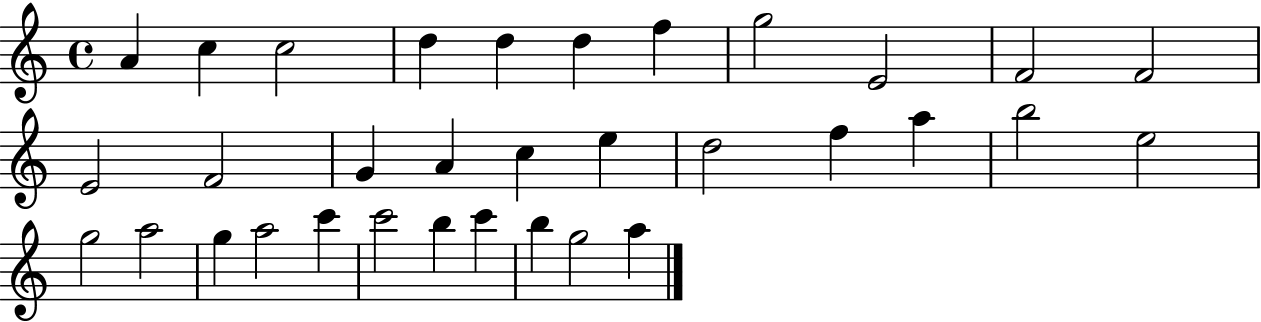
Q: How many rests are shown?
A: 0